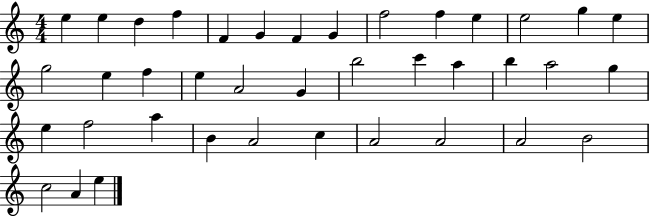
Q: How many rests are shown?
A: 0